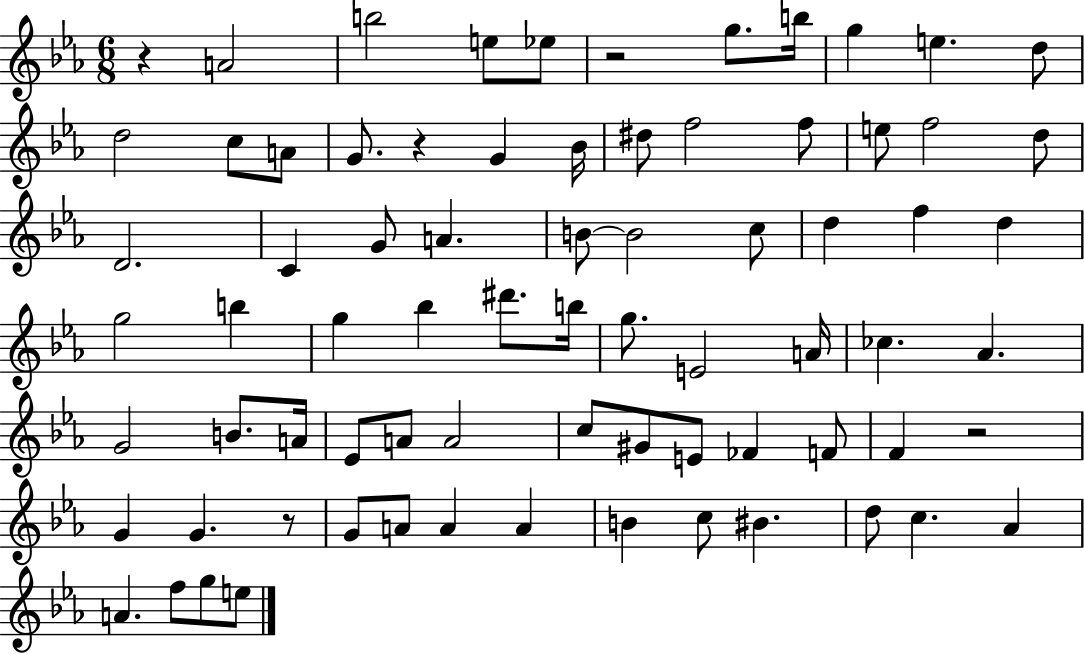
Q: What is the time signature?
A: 6/8